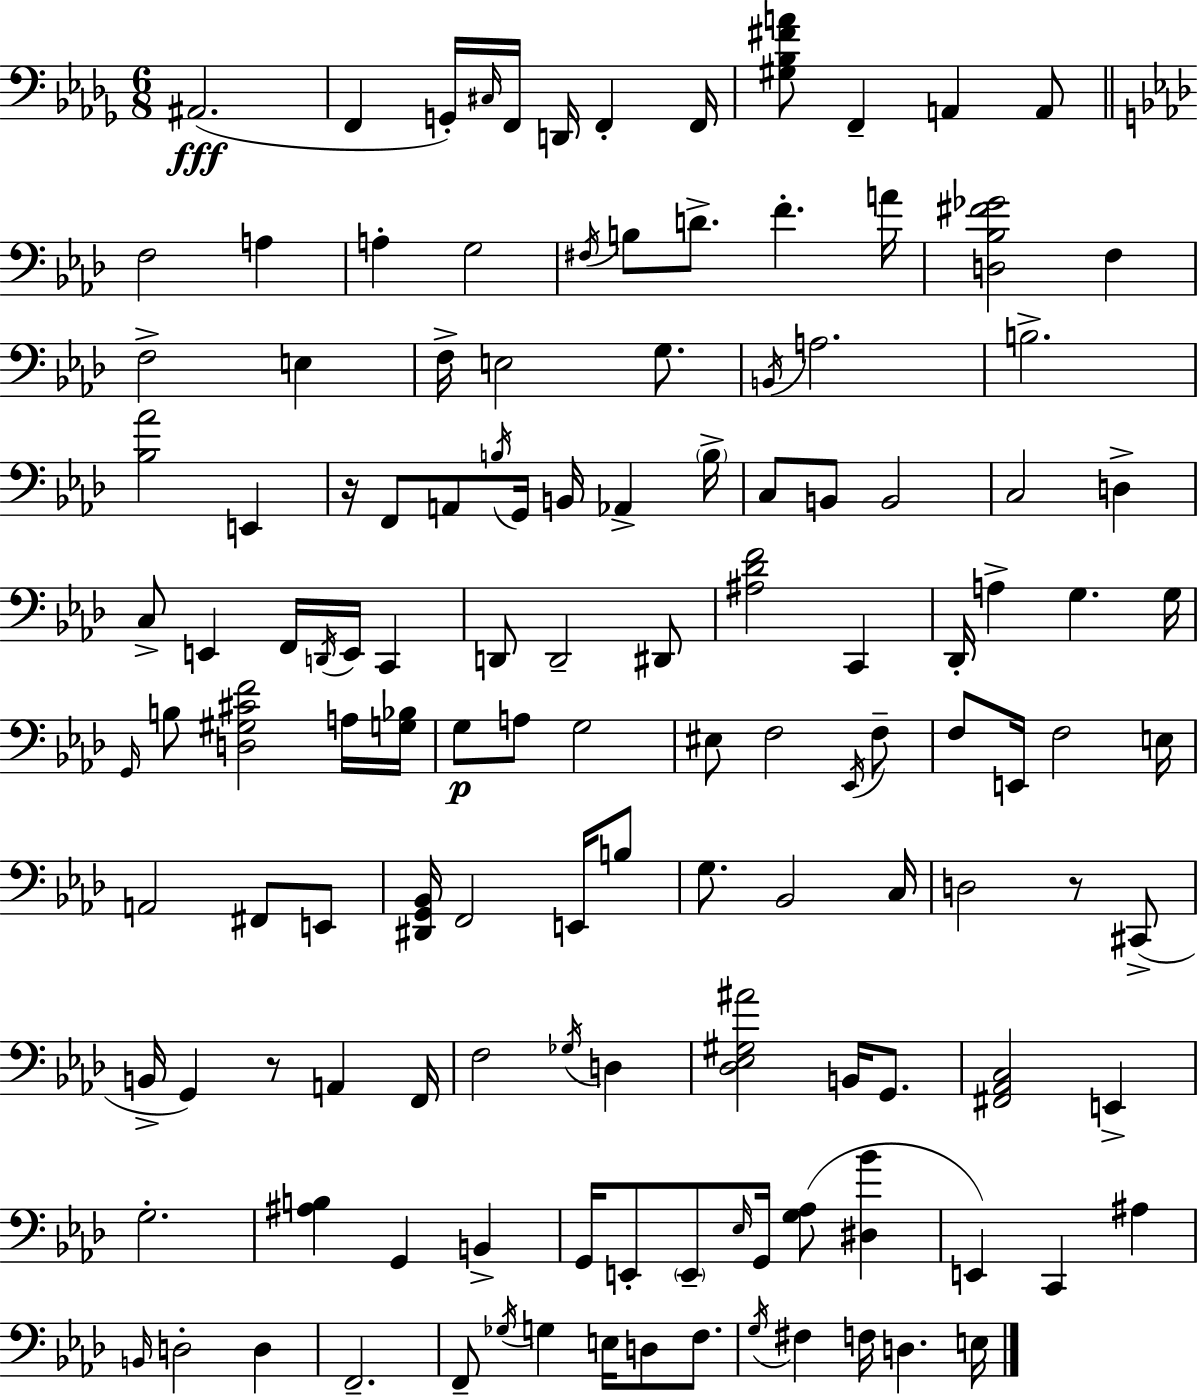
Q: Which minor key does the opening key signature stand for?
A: Bb minor